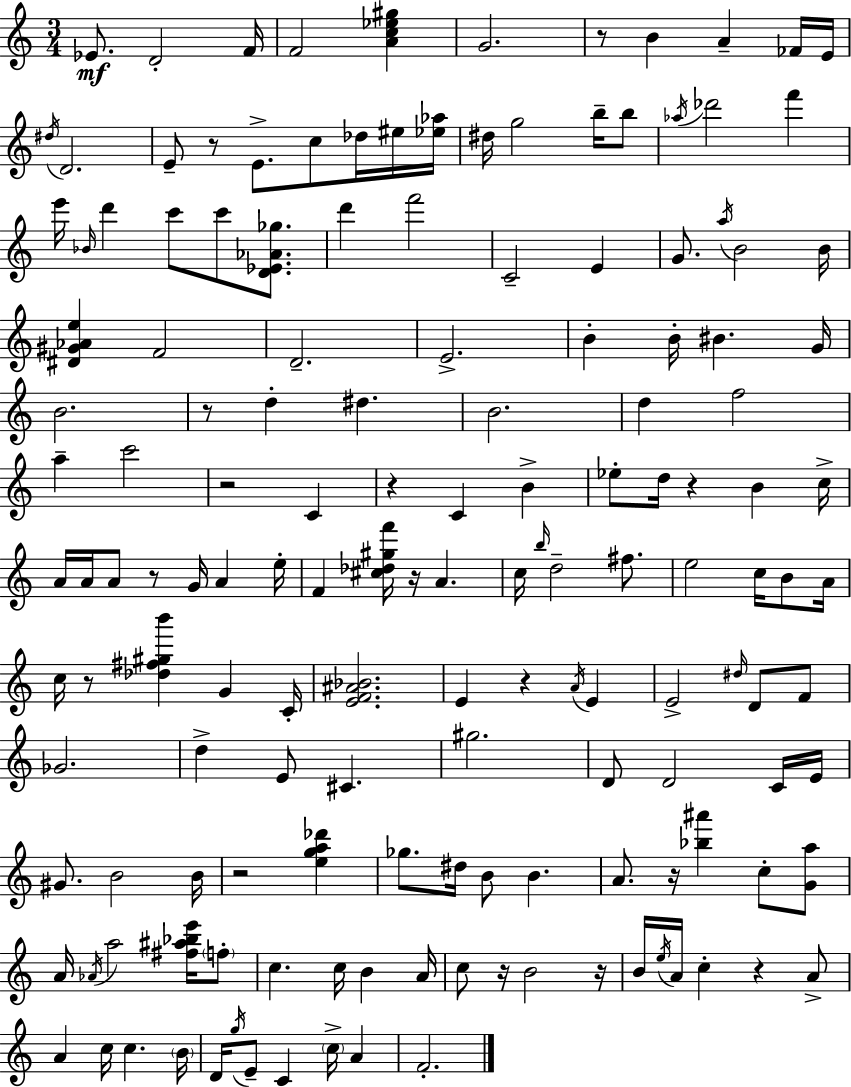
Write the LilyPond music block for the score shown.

{
  \clef treble
  \numericTimeSignature
  \time 3/4
  \key a \minor
  ees'8.\mf d'2-. f'16 | f'2 <a' c'' ees'' gis''>4 | g'2. | r8 b'4 a'4-- fes'16 e'16 | \break \acciaccatura { dis''16 } d'2. | e'8-- r8 e'8.-> c''8 des''16 eis''16 <ees'' aes''>16 | dis''16 g''2 b''16-- b''8 | \acciaccatura { aes''16 } des'''2 f'''4 | \break e'''16 \grace { bes'16 } d'''4 c'''8 c'''8 <d' ees' aes' ges''>8. | d'''4 f'''2 | c'2-- e'4 | g'8. \acciaccatura { a''16 } b'2 b'16 | \break <dis' gis' aes' e''>4 f'2 | d'2.-- | e'2.-> | b'4-. b'16-. bis'4. g'16 | \break b'2. | r8 d''4-. dis''4. | b'2. | d''4 f''2 | \break a''4-- c'''2 | r2 c'4 | r4 c'4 b'4-> | ees''8-. d''16 r4 b'4 c''16-> | \break a'16 a'16 a'8 r8 g'16 a'4 e''16-. | f'4 <cis'' des'' gis'' f'''>16 r16 a'4. | c''16 \grace { b''16 } d''2-- fis''8. | e''2 c''16 b'8 a'16 | \break c''16 r8 <des'' fis'' gis'' b'''>4 g'4 c'16-. | <e' f' ais' bes'>2. | e'4 r4 \acciaccatura { a'16 } e'4 | e'2-> \grace { dis''16 } d'8 f'8 | \break ges'2. | d''4-> e'8 cis'4. | gis''2. | d'8 d'2 c'16 e'16 | \break gis'8. b'2 b'16 | r2 <e'' g'' a'' des'''>4 | ges''8. dis''16 b'8 b'4. | a'8. r16 <bes'' ais'''>4 c''8-. <g' a''>8 | \break a'16 \acciaccatura { aes'16 } a''2 <fis'' ais'' bes'' e'''>16 \parenthesize f''8-. | c''4. c''16 b'4 a'16 | c''8 r16 b'2 r16 | b'16 \acciaccatura { e''16 } a'16 c''4-. r4 a'8-> | \break a'4 c''16 c''4. \parenthesize b'16 | d'16 \acciaccatura { g''16 } e'8-- c'4 \parenthesize c''16-> a'4 | f'2.-. | \bar "|."
}